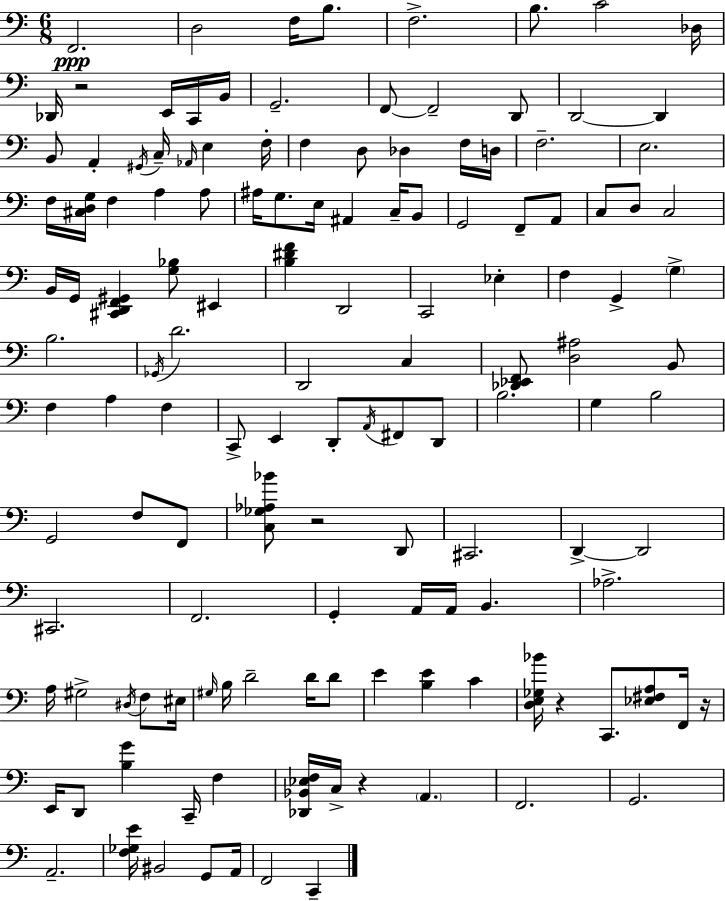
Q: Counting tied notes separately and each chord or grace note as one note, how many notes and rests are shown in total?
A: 135